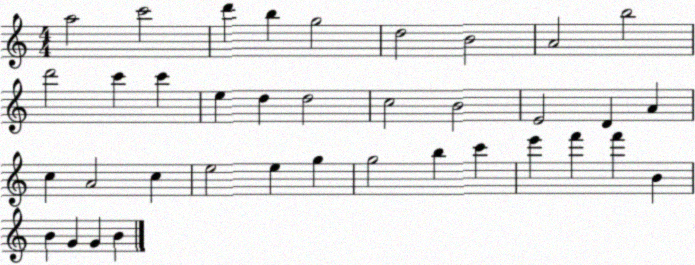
X:1
T:
M:4/4
L:1/8
K:C
a4 c'4 | d'2 b2 g4 | d4 B4 | A4 b4 |
d'4 c'2 c'2 | e2 d2 d4 | c4 B4 | E4 D2 A2 |
c2 A4 c2 | e4 e2 g2 | g4 b2 c'2 | e'2 f'2 f'2 B2 |
B2 G2 G2 B2 |]